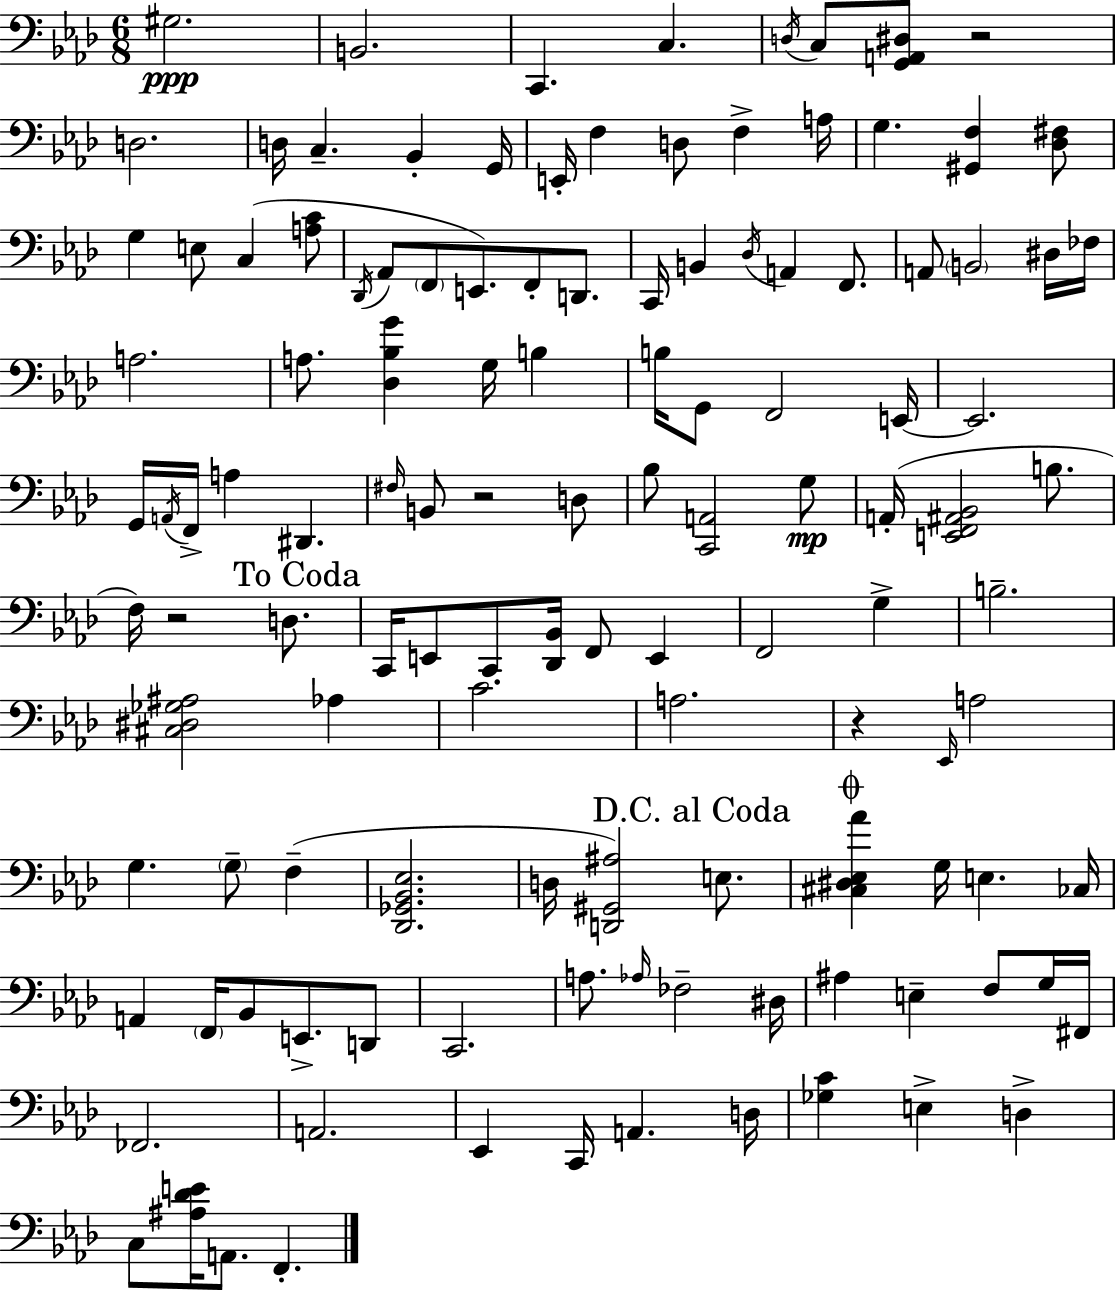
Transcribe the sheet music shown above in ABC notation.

X:1
T:
M:6/8
L:1/8
K:Ab clef=bass
!ppp!^G,6 | =B,,6 | C,,3 C,3 | {/=D,/2} C, [G,,=A,,^D,] z4 |
=D,6 | =D,/2 !tenuto!C,3 .B,,2 G,,/2 | .=E,,/2 F,2 =D, !accent!F,2 =A,/2 | G,3 [^G,,F,]2 [D,^F,] |
G,2 =E, (C,2 [=A,C] | {/D,,/2} A,, F,, =E,,3/2) .F,, =D,,3/2 | C,,/2 =B,,2 {/D,/2} =A,,2 F,,3/2 | =A,, =B,,4 ^D,/2 _F,/2 |
=A,6 | =A,3/2 [D,B,G]2 G,/2 =B,2 | =B,/2 G,, F,,4 =E,,/2- | =E,,6 |
G,,/2 {/=A,,/2} !accent!F,,/2 =A,2 ^D,,3 | {^F,/2} =B,, z4 =D, | B, [C,,=A,,]4 !mp!G, | (.=A,,/2 [=E,,F,,^A,,B,,]4 =B,3/2 |
F,/2) z4 =D,3/2 "^To Coda"| C,,/2 =E,, C,, [D,,B,,]/2 F,, =E,,2 | F,,4 !accent!G,2 | !tenuto!=B,6 |
[^C,^D,_G,^A,]4 _A,2 | C6 | =A,6 | z2 {E,,/2} =A,4 |
G,3 !tenuto!G, (!tenuto!F,2 | [D,,_G,,B,,E,]6 | =D,/2 [=D,,^G,,^A,]4) =E,3/2 "^D.C. al Coda"| !coda![^C,^D,E,A]2 G,/2 =E,3 _C,/2 |
=A,,2 F,,/2 B,, !accent!=E,,3/2 =D,, | C,,6 | =A,3/2 {_A,/2} !tenuto!_F,4 ^D,/2 | ^A,2 !tenuto!=E,2 F, G,/2 ^F,,/2 |
_F,,6 | =A,,6 | E,,2 C,,/2 =A,,3 =D,/2 | [_G,C]2 !accent!=E,2 !accent!=D,2 |
C, [^A,D=E]/2 =A,,3/2 .F,,3 |]